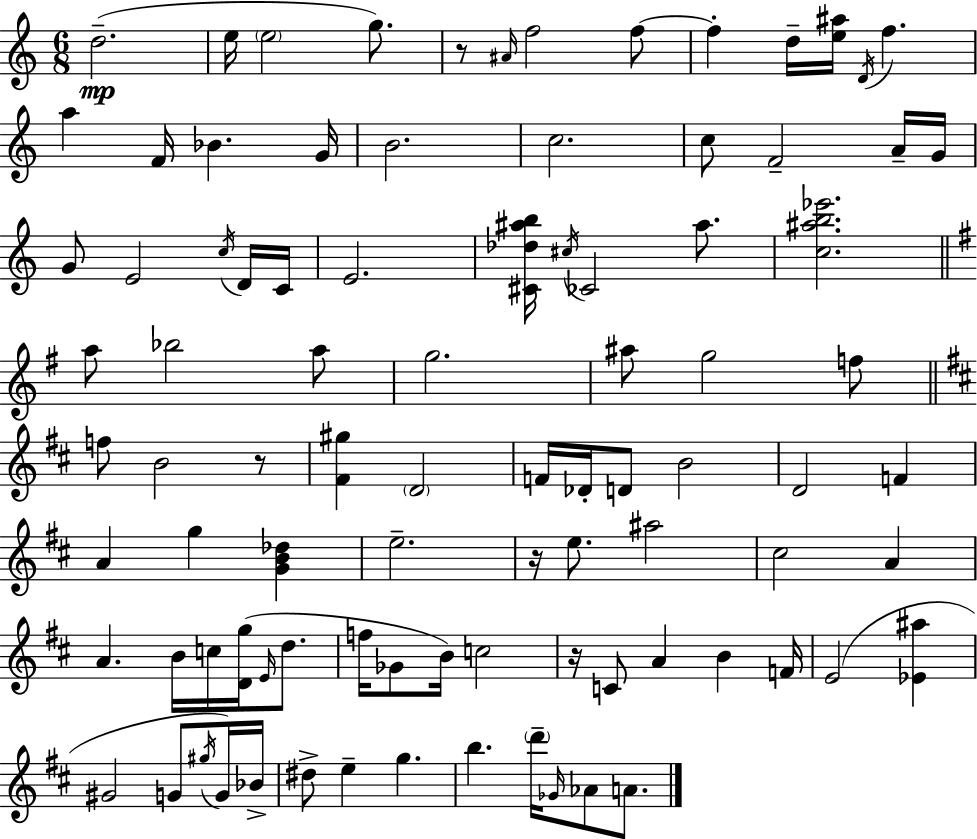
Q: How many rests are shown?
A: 4